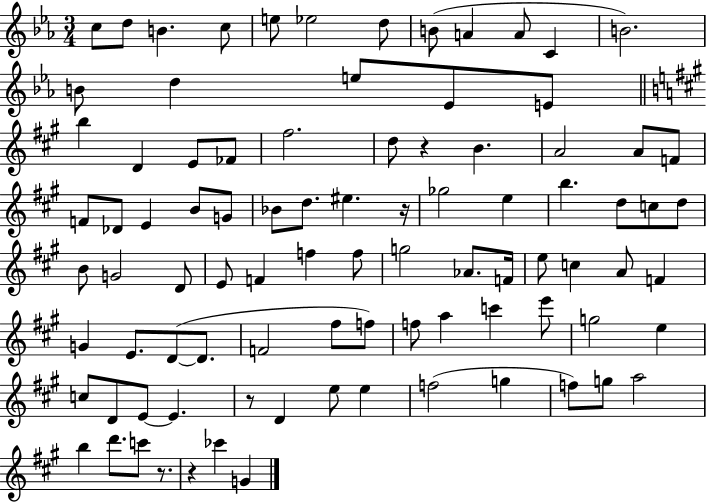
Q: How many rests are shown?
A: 5